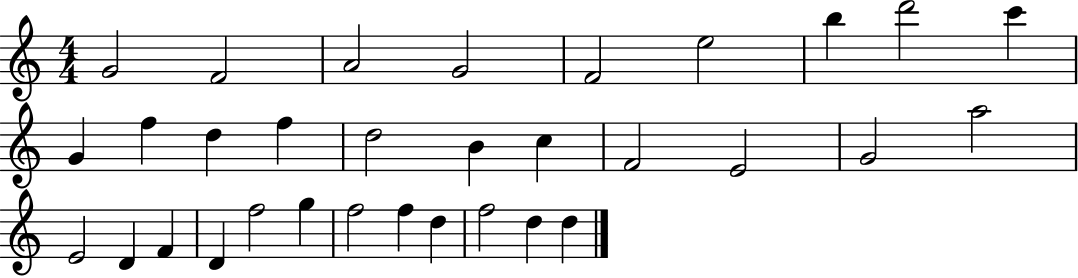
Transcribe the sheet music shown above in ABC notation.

X:1
T:
M:4/4
L:1/8
K:C
G4 F4 | A4 G4 | F4 e4 | b2 d'4 c'2 |
G2 f2 d2 f2 | d4 B2 c2 | F4 E4 | G4 a4 |
E4 D2 F2 | D2 f4 g2 | f4 f2 d2 | f4 d2 d2 |]